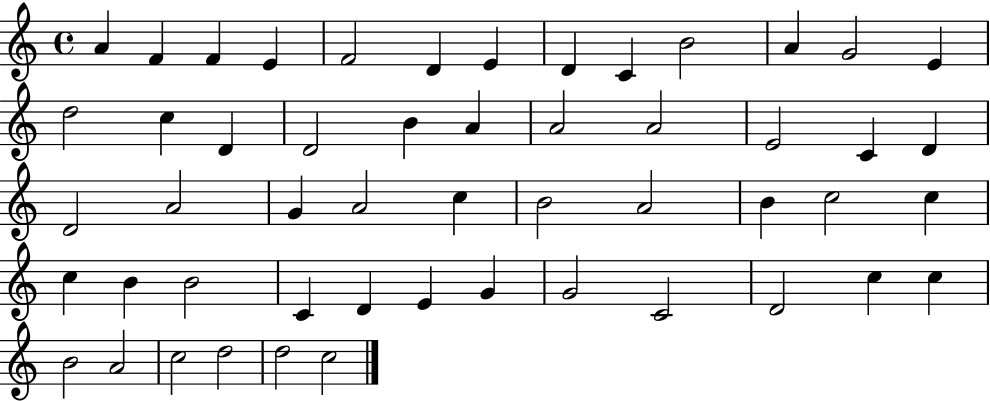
A4/q F4/q F4/q E4/q F4/h D4/q E4/q D4/q C4/q B4/h A4/q G4/h E4/q D5/h C5/q D4/q D4/h B4/q A4/q A4/h A4/h E4/h C4/q D4/q D4/h A4/h G4/q A4/h C5/q B4/h A4/h B4/q C5/h C5/q C5/q B4/q B4/h C4/q D4/q E4/q G4/q G4/h C4/h D4/h C5/q C5/q B4/h A4/h C5/h D5/h D5/h C5/h